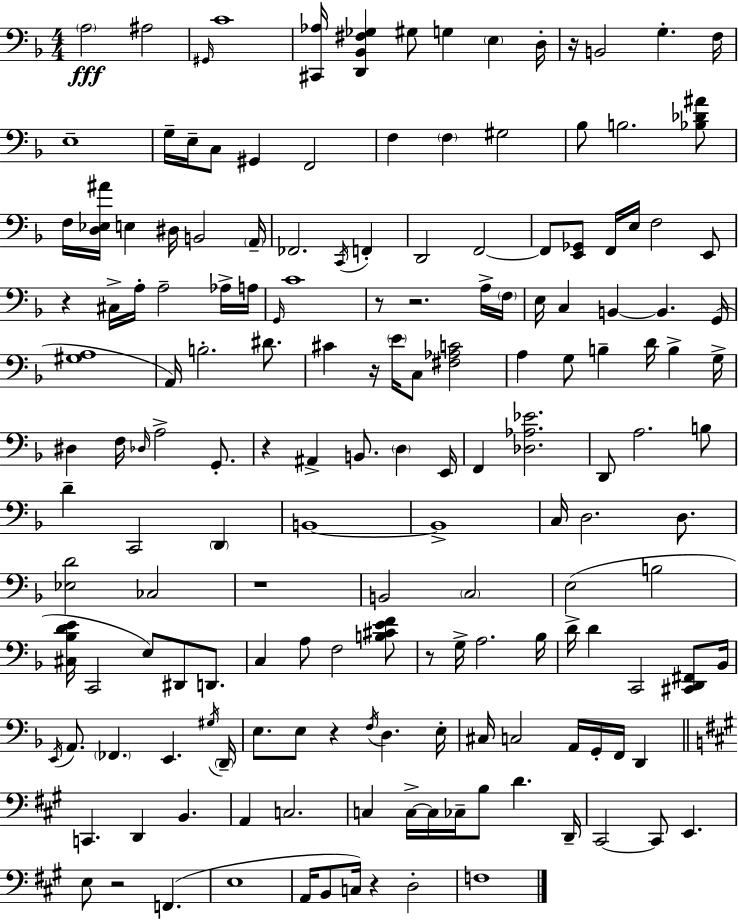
A3/h A#3/h {G#2/s} C4/w [C#2,Ab3]/s [D2,Bb2,F#3,Gb3]/q G#3/e G3/q E3/q D3/s R/s B2/h G3/q. F3/s E3/w G3/s E3/s C3/e G#2/q F2/h F3/q F3/q G#3/h Bb3/e B3/h. [Bb3,Db4,A#4]/e F3/s [D3,Eb3,A#4]/s E3/q D#3/s B2/h A2/s Fb2/h. {C2/s} F2/q D2/h F2/h F2/e [E2,Gb2]/e F2/s E3/s F3/h E2/e R/q C#3/s A3/s A3/h Ab3/s A3/s {G2/s} C4/w R/e R/h. A3/s F3/s E3/s C3/q B2/q B2/q. G2/s [G#3,A3]/w A2/s B3/h. D#4/e. C#4/q R/s E4/s C3/e [F#3,Ab3,C4]/h A3/q G3/e B3/q D4/s B3/q G3/s D#3/q F3/s {Db3/s} A3/h G2/e. R/q A#2/q B2/e. D3/q E2/s F2/q [Db3,Ab3,Eb4]/h. D2/e A3/h. B3/e D4/q C2/h D2/q B2/w B2/w C3/s D3/h. D3/e. [Eb3,D4]/h Cb3/h R/w B2/h C3/h E3/h B3/h [C#3,Bb3,D4,E4]/s C2/h E3/e D#2/e D2/e. C3/q A3/e F3/h [B3,C#4,E4,F4]/e R/e G3/s A3/h. Bb3/s D4/s D4/q C2/h [C#2,D2,F#2]/e Bb2/s {E2/s} A2/e. Fb2/q. E2/q. {G#3/s} D2/s E3/e. E3/e R/q {F3/s} D3/q. E3/s C#3/s C3/h A2/s G2/s F2/s D2/q C2/q. D2/q B2/q. A2/q C3/h. C3/q C3/s C3/s Cb3/s B3/e D4/q. D2/s C#2/h C#2/e E2/q. E3/e R/h F2/q. E3/w A2/s B2/e C3/s R/q D3/h F3/w